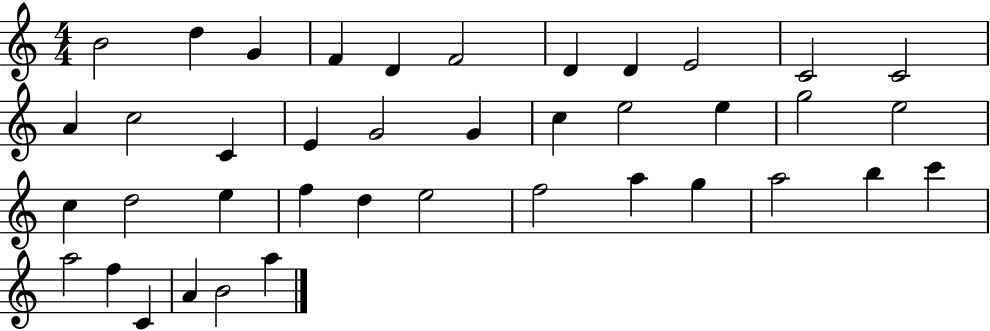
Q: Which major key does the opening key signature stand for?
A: C major